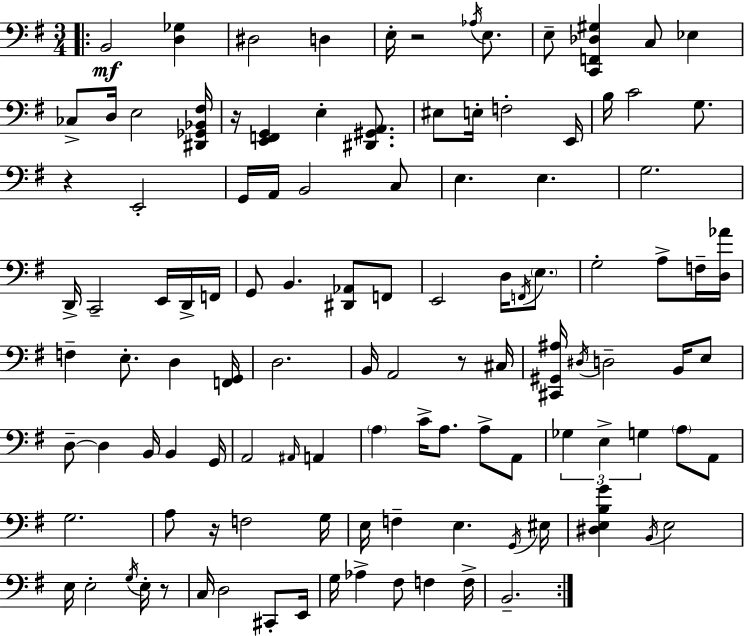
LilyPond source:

{
  \clef bass
  \numericTimeSignature
  \time 3/4
  \key g \major
  \repeat volta 2 { \bar ".|:" b,2\mf <d ges>4 | dis2 d4 | e16-. r2 \acciaccatura { aes16 } e8. | e8-- <c, f, des gis>4 c8 ees4 | \break ces8-> d16 e2 <dis, ges, bes, fis>16 | r16 <e, f, g,>4 e4-. <dis, gis, a,>8. | eis8 e16-. f2-. e,16 | b16 c'2 g8. | \break r4 e,2-. | g,16 a,16 b,2 c8 | e4. e4. | g2. | \break d,16-> c,2-- e,16 d,16-> f,16 | g,8 b,4. <dis, aes,>8 f,8 | e,2 d16 \acciaccatura { f,16 } \parenthesize e8. | g2-. a8-> f16-- <d aes'>16 | \break f4-- e8.-. d4 <f, g,>16 | d2. | b,16 a,2 r8 cis16 | <cis, gis, ais>16 \acciaccatura { dis16 } d2-- b,16 e8 | \break d8--~ d4 b,16 b,4 g,16 | a,2 \grace { ais,16 } a,4 | \parenthesize a4 c'16-> a8. a8-> a,8 | \tuplet 3/2 { ges4 e4-> g4 } \parenthesize a8 a,8 | \break g2. | a8 r16 f2 g16 | e16 f4-- e4. \acciaccatura { g,16 } eis16 | <dis e b g'>4 \acciaccatura { b,16 } e2 | \break e16 e2-. \acciaccatura { g16 } e16-. r8 | c16 d2 cis,8-. e,16 | g16 aes4-> fis8 f4 f16-> | b,2.-- | \break }
}